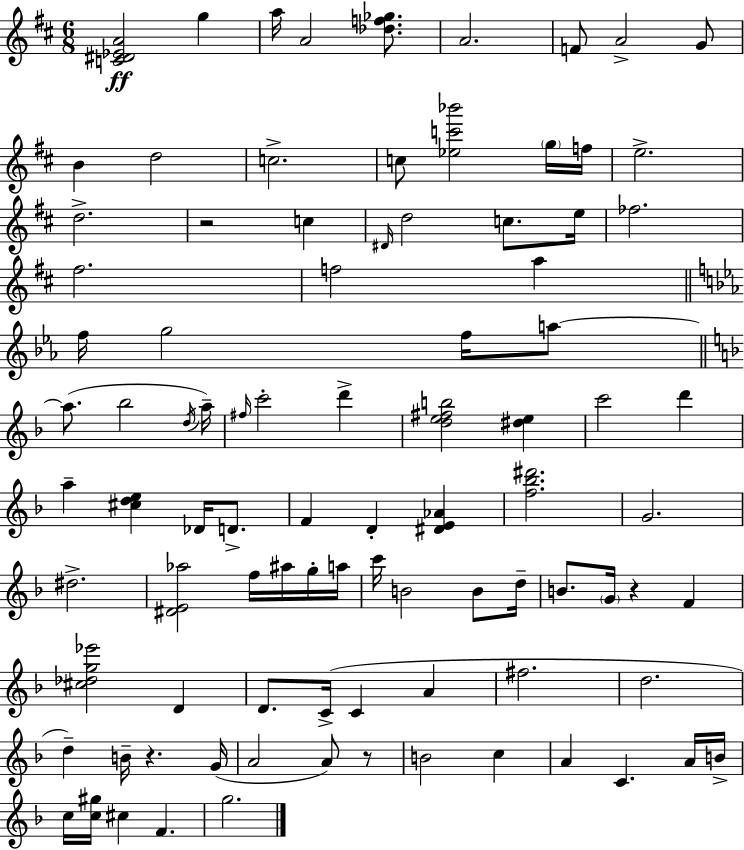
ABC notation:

X:1
T:
M:6/8
L:1/8
K:D
!ff![=C^D_EA]4 g2 | a/2 A4 [_d=f_g]3/2 | A6 | =F !accent!A4 G |
B2 d4 | !accent!=c6 | =c [_e=c'_b']4 g/2 =f/2 | !accent!e6 |
!accent!d6 | z4 =c2 | {^D/2} =d4 =c3/2 e/2 | _f6 |
f6 | =f4 a2 ||
K:Eb
f/2 g4 f/2 =a- ||
K:Dm
(a3/2 b4 {/d/2} !tenuto!a/2) | {^f/2} .c'4 !accent!d'2 | [de^f=b]4 [^de]2 | c'4 d'2 |
!tenuto!a2 [^cde]2 _D/2 !accent!=D3/2 | F2 .D2 [^DE_A]2 | [fb^d']6 | G6 |
!accent!^d6 | [^DE_a]4 f/2 ^a/2 .g/2 =a/2 | c'/2 =B4 =B !tenuto!d/2 | =B3/2 G/2 z2 F2 |
[^c_dg_e']4 =D2 | D3/2 (!accent!C/2 C2 A2 | ^f6 | d6 |
!tenuto!d2) !tenuto!=B/2 z3 (G/2 | A4 A) z | =B4 c2 | A2 C3 A/2 !accent!=B/2 |
c/2 [c^g]/2 ^c2 F3 | g6 |]